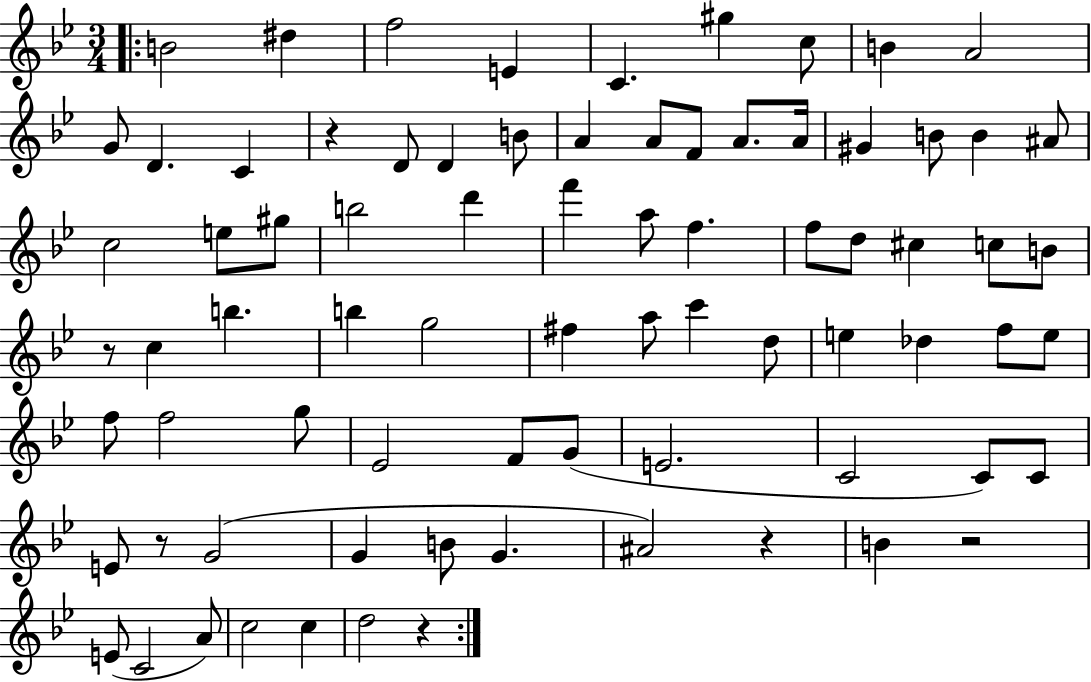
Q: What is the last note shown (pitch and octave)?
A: D5